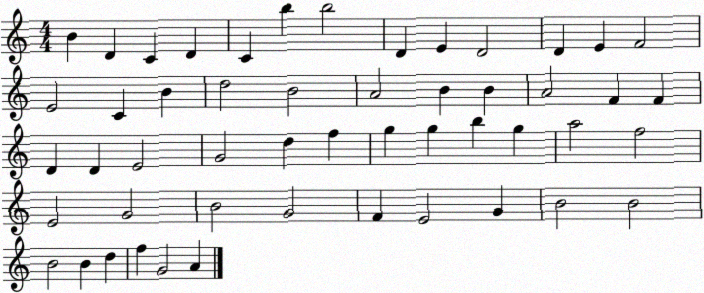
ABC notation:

X:1
T:
M:4/4
L:1/8
K:C
B2 D2 C2 D2 | C2 b2 b4 | D2 E2 D4 | D2 E2 F4 |
E4 C2 B2 | d4 B4 | A4 B2 B2 | A4 F2 F2 |
D2 D2 E4 | G4 d2 f2 | g2 g2 b2 g2 | a4 f4 |
E4 G4 | B4 G4 | F2 E4 G2 | B4 B4 |
B4 B2 d2 | f2 G4 A2 |]